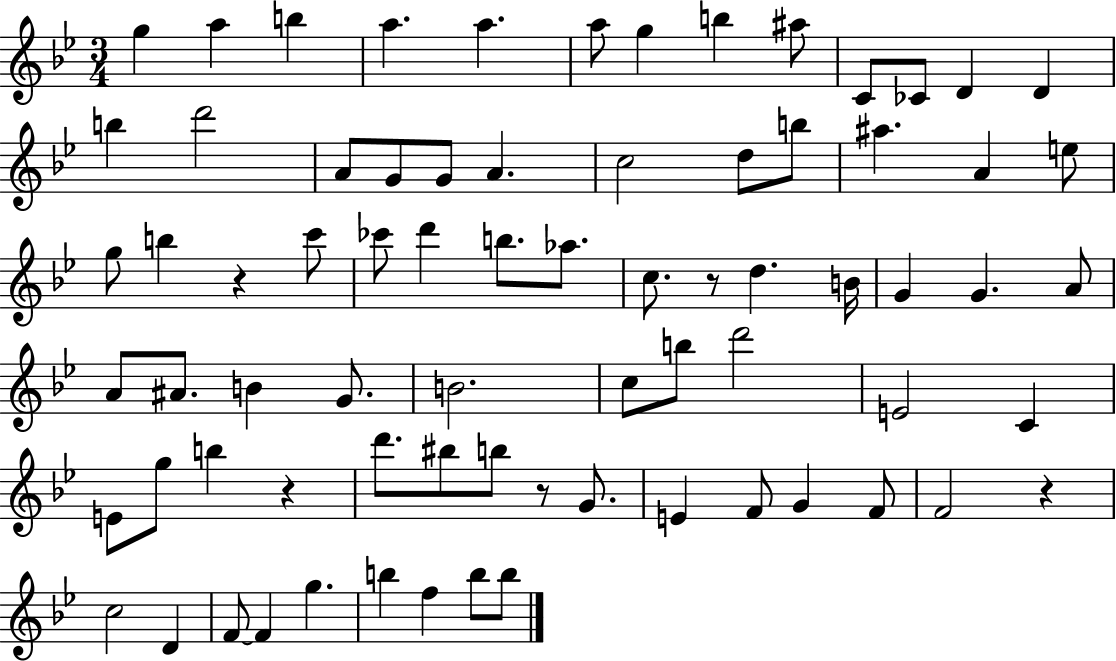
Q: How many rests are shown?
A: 5